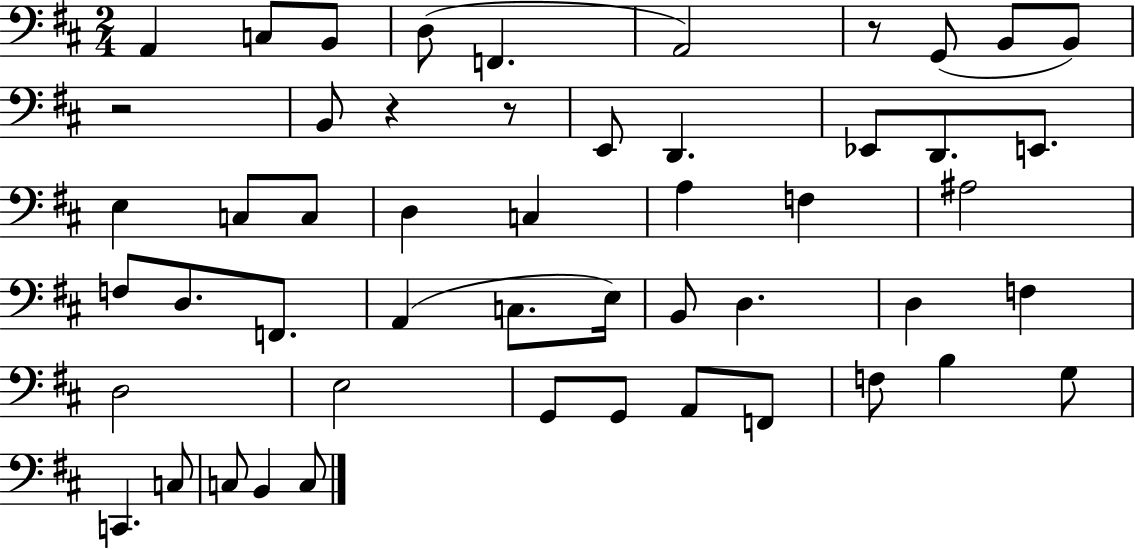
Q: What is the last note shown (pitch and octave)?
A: C3